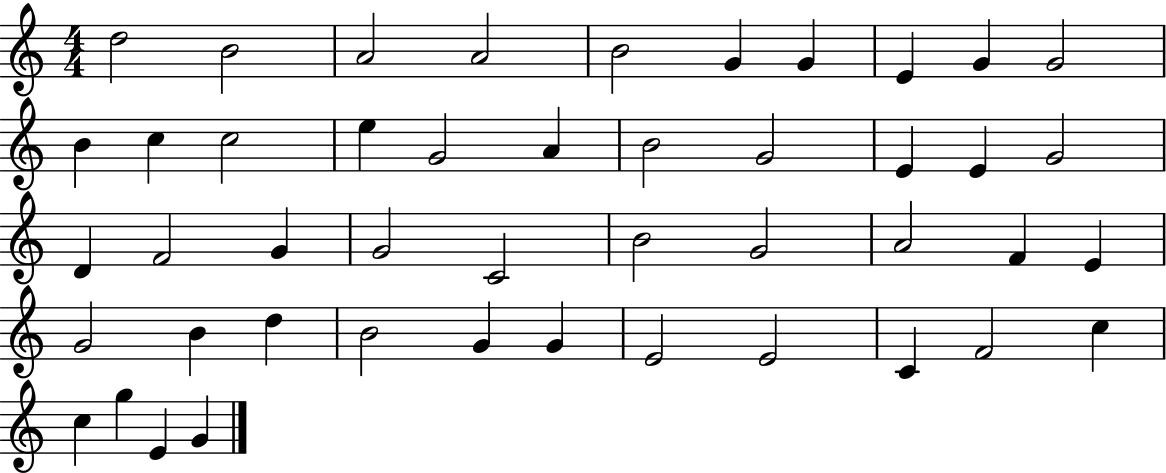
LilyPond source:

{
  \clef treble
  \numericTimeSignature
  \time 4/4
  \key c \major
  d''2 b'2 | a'2 a'2 | b'2 g'4 g'4 | e'4 g'4 g'2 | \break b'4 c''4 c''2 | e''4 g'2 a'4 | b'2 g'2 | e'4 e'4 g'2 | \break d'4 f'2 g'4 | g'2 c'2 | b'2 g'2 | a'2 f'4 e'4 | \break g'2 b'4 d''4 | b'2 g'4 g'4 | e'2 e'2 | c'4 f'2 c''4 | \break c''4 g''4 e'4 g'4 | \bar "|."
}